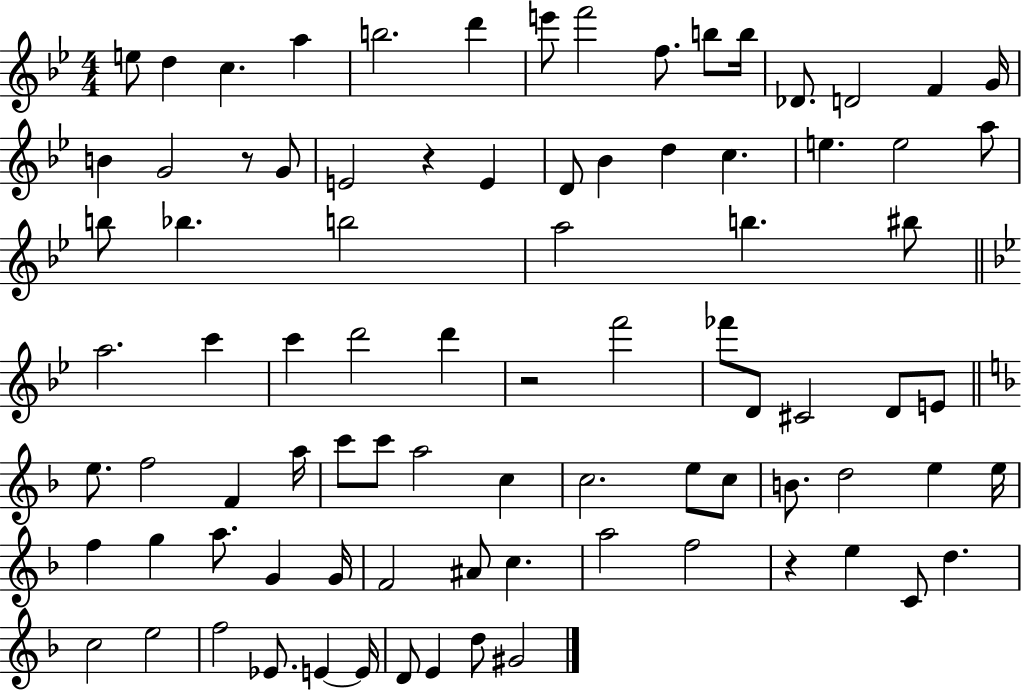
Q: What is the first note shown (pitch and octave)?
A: E5